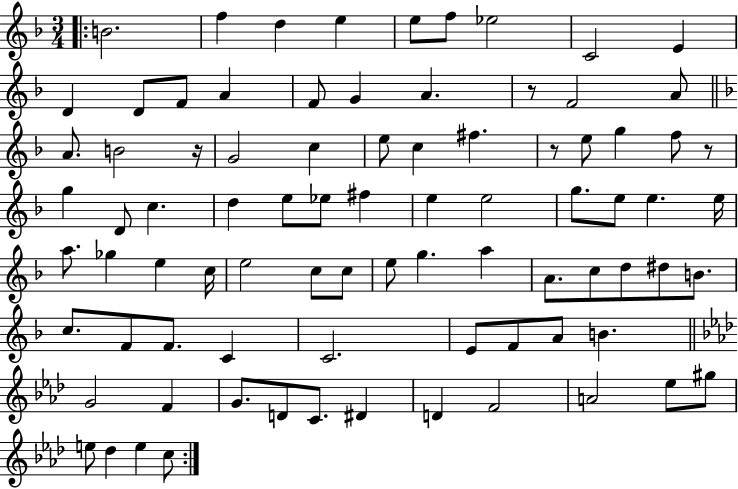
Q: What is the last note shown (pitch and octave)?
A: C5